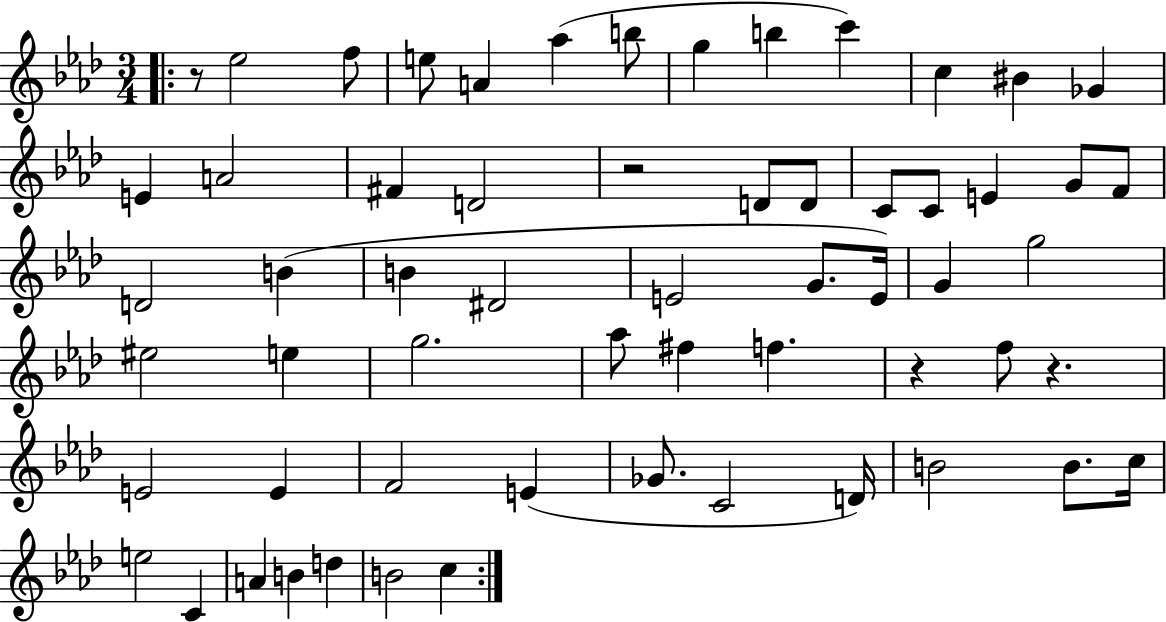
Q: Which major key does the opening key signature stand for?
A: Ab major